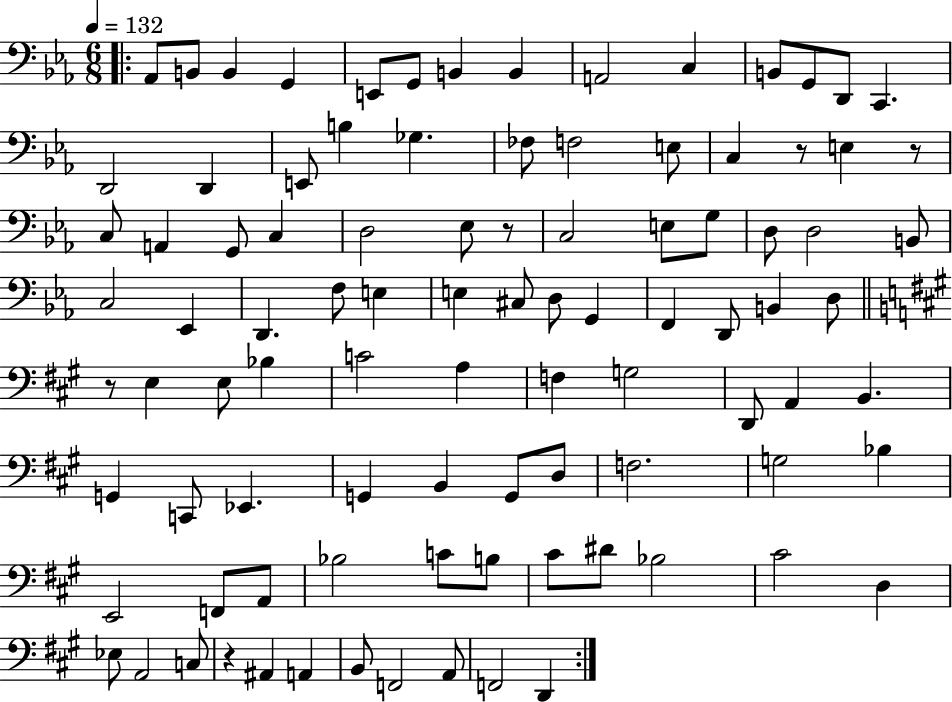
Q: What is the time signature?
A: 6/8